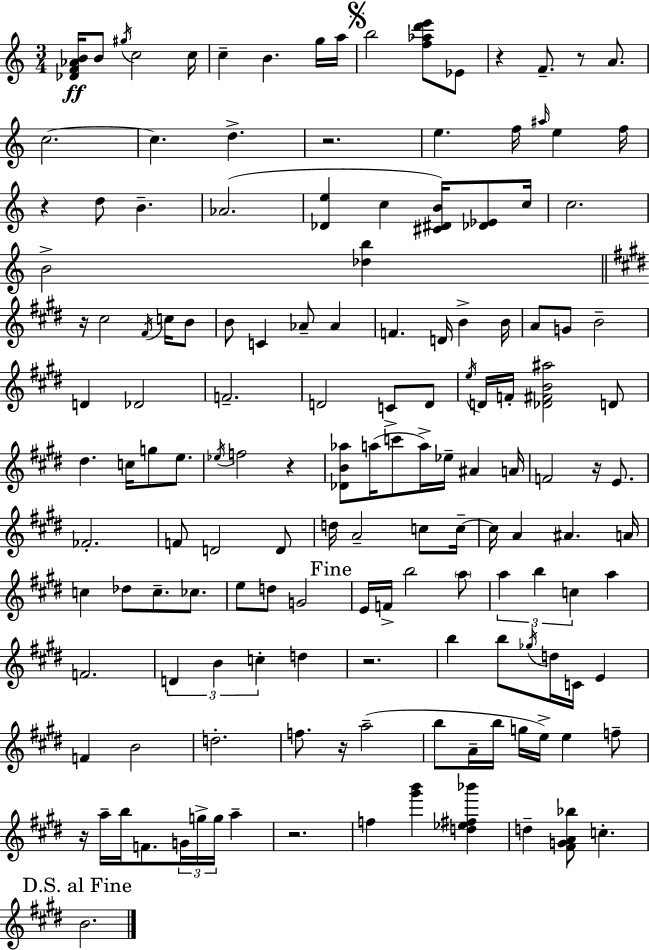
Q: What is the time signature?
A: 3/4